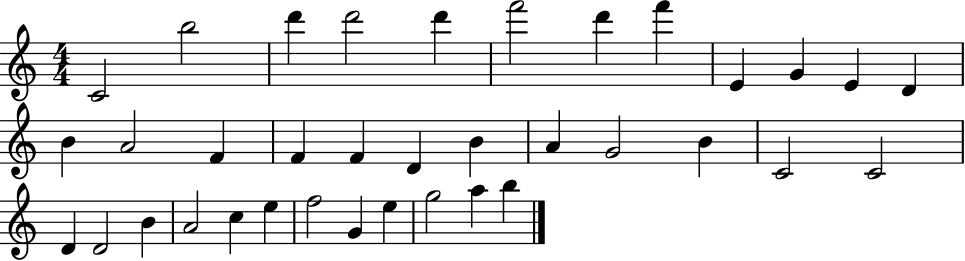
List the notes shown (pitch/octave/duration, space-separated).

C4/h B5/h D6/q D6/h D6/q F6/h D6/q F6/q E4/q G4/q E4/q D4/q B4/q A4/h F4/q F4/q F4/q D4/q B4/q A4/q G4/h B4/q C4/h C4/h D4/q D4/h B4/q A4/h C5/q E5/q F5/h G4/q E5/q G5/h A5/q B5/q